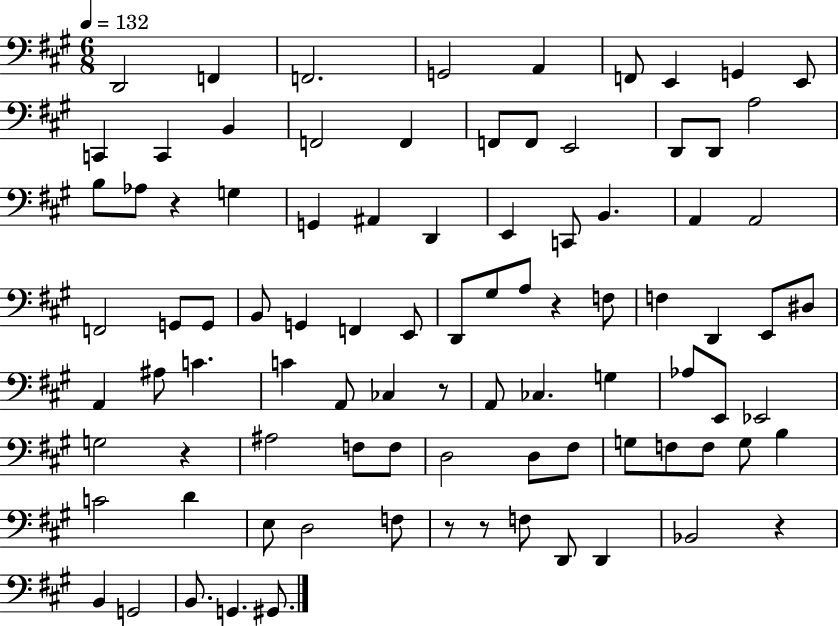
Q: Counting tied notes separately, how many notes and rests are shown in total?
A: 91